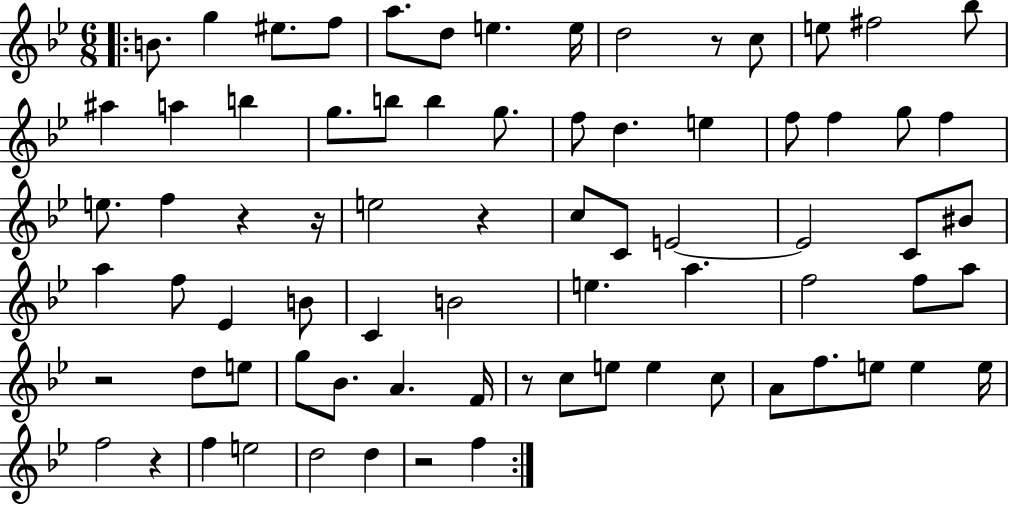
B4/e. G5/q E#5/e. F5/e A5/e. D5/e E5/q. E5/s D5/h R/e C5/e E5/e F#5/h Bb5/e A#5/q A5/q B5/q G5/e. B5/e B5/q G5/e. F5/e D5/q. E5/q F5/e F5/q G5/e F5/q E5/e. F5/q R/q R/s E5/h R/q C5/e C4/e E4/h E4/h C4/e B#4/e A5/q F5/e Eb4/q B4/e C4/q B4/h E5/q. A5/q. F5/h F5/e A5/e R/h D5/e E5/e G5/e Bb4/e. A4/q. F4/s R/e C5/e E5/e E5/q C5/e A4/e F5/e. E5/e E5/q E5/s F5/h R/q F5/q E5/h D5/h D5/q R/h F5/q